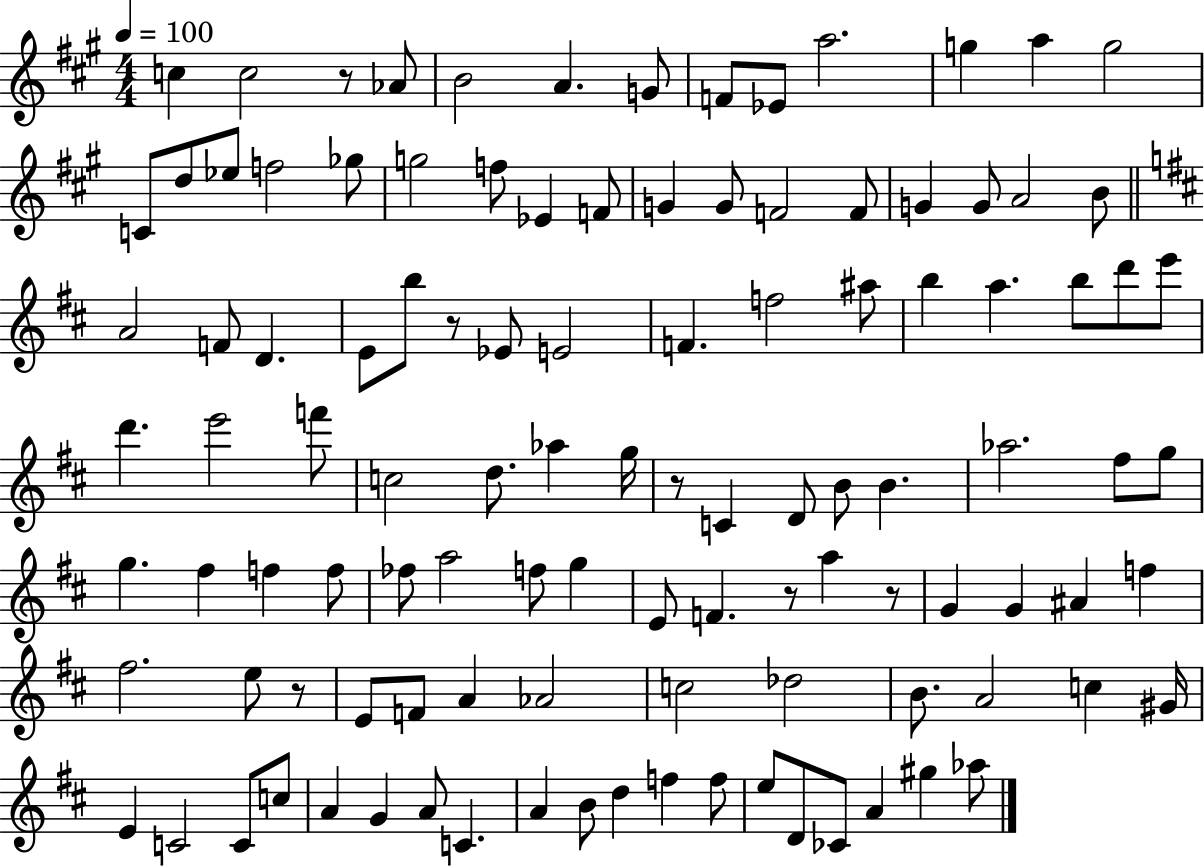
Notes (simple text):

C5/q C5/h R/e Ab4/e B4/h A4/q. G4/e F4/e Eb4/e A5/h. G5/q A5/q G5/h C4/e D5/e Eb5/e F5/h Gb5/e G5/h F5/e Eb4/q F4/e G4/q G4/e F4/h F4/e G4/q G4/e A4/h B4/e A4/h F4/e D4/q. E4/e B5/e R/e Eb4/e E4/h F4/q. F5/h A#5/e B5/q A5/q. B5/e D6/e E6/e D6/q. E6/h F6/e C5/h D5/e. Ab5/q G5/s R/e C4/q D4/e B4/e B4/q. Ab5/h. F#5/e G5/e G5/q. F#5/q F5/q F5/e Fb5/e A5/h F5/e G5/q E4/e F4/q. R/e A5/q R/e G4/q G4/q A#4/q F5/q F#5/h. E5/e R/e E4/e F4/e A4/q Ab4/h C5/h Db5/h B4/e. A4/h C5/q G#4/s E4/q C4/h C4/e C5/e A4/q G4/q A4/e C4/q. A4/q B4/e D5/q F5/q F5/e E5/e D4/e Cb4/e A4/q G#5/q Ab5/e